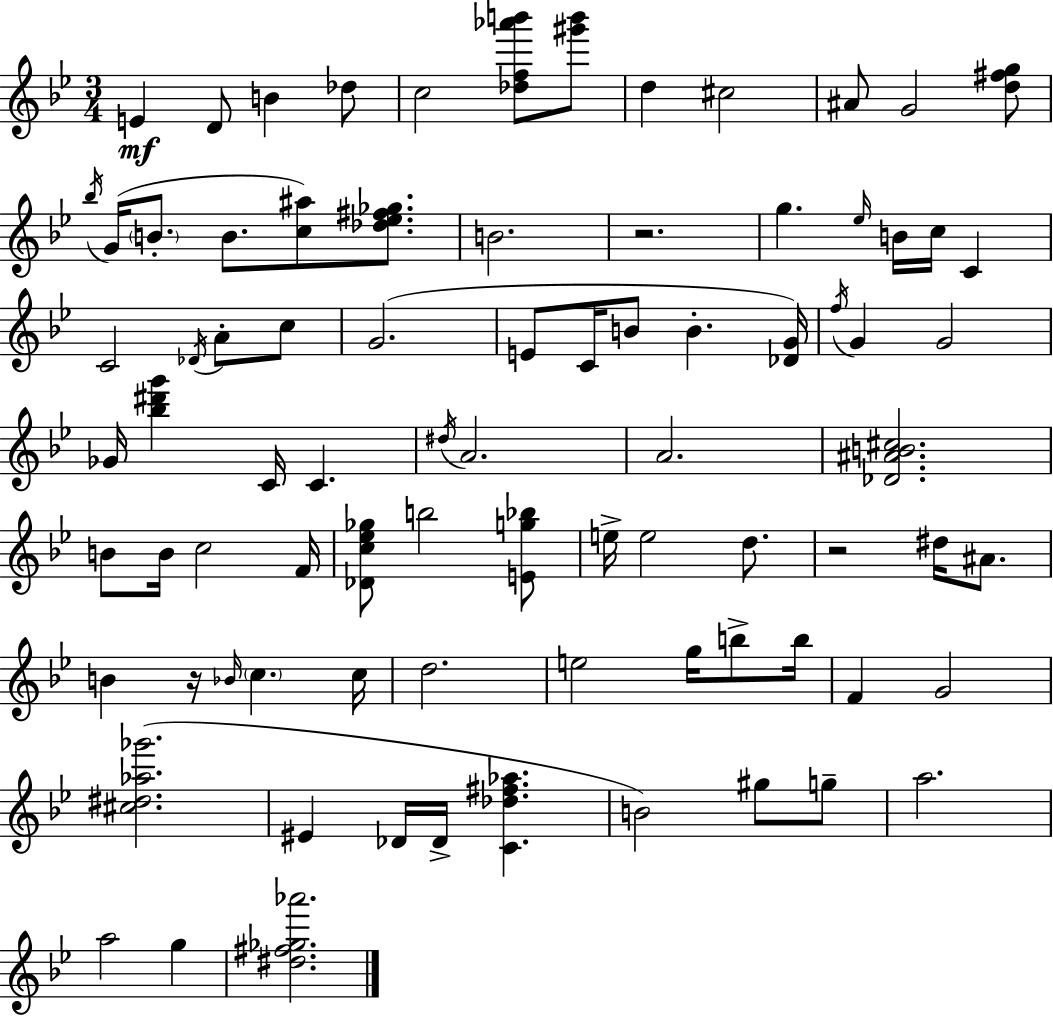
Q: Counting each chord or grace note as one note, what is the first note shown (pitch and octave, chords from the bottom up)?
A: E4